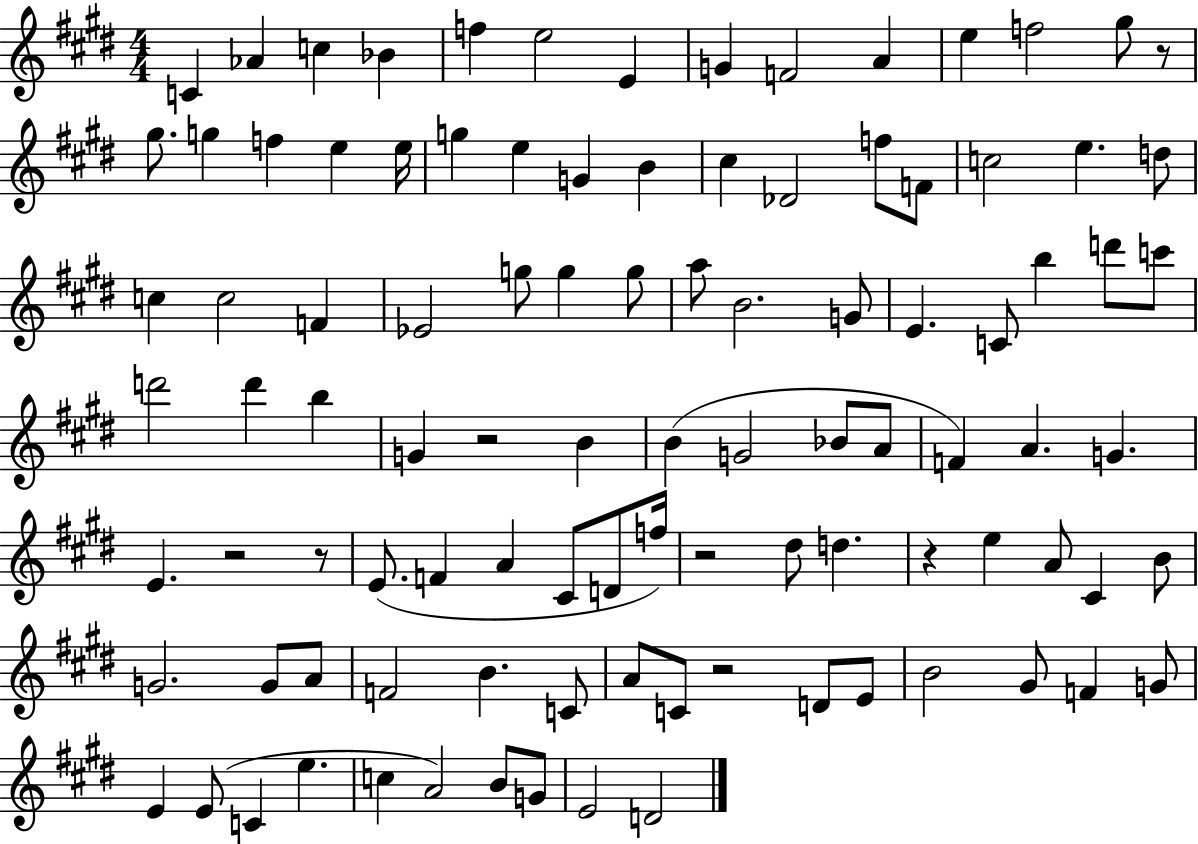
X:1
T:
M:4/4
L:1/8
K:E
=C2 _A2 =c2 _B2 | =f2 e4 E2 | =G2 =F4 A2 | e2 =f4 g z |
g3/2 =g2 =f2 e2 e/2 | =g2 e2 =G2 B2 | c2 _D4 =f =F | =c4 e3 =d |
=c2 =c4 =F2 | _E4 =g =g2 =g | a B6 =G | E3 =C b2 =d' =c' |
=d'4 =d'2 b2 | =G2 z4 B2 | (B2 =G4 _B A | =F2) A3 =G3 |
E3 z4 z | (E3/2 =F2 A2 C =D =f/2) | z4 d =d3 | z2 e2 A C2 B |
=G6 =G A | =F4 B3 =C | A =C z4 =D E | B4 G =F2 =G |
E2 (E =C2 e3 | =c2 A4) B =G | E4 =D4 |]